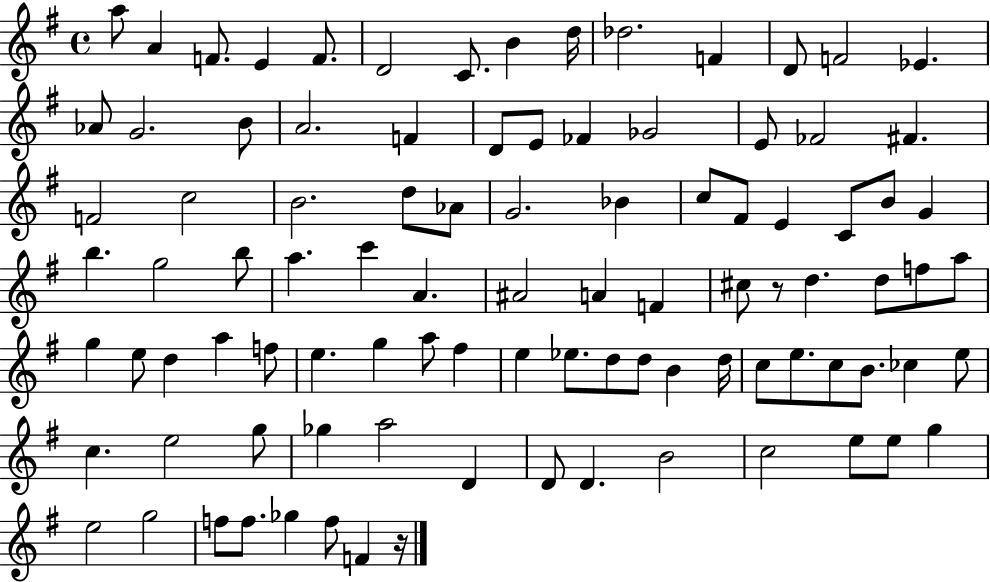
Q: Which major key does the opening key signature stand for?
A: G major